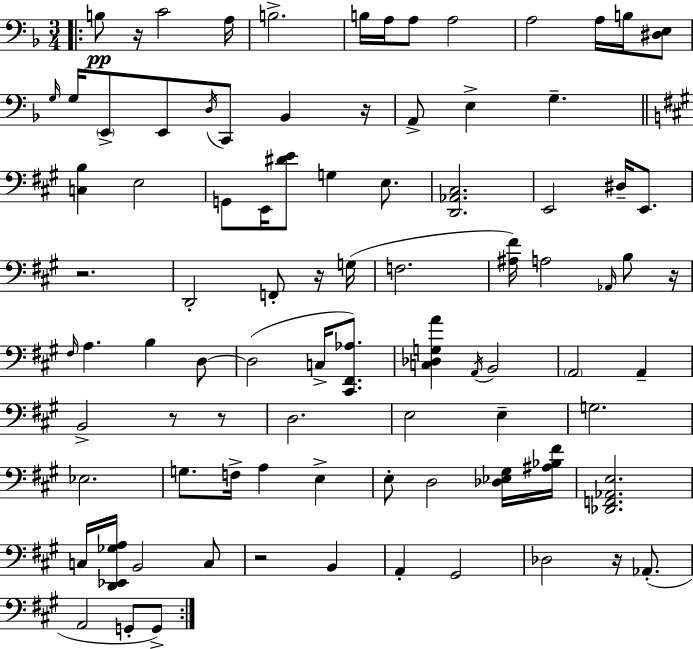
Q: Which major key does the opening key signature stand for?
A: F major